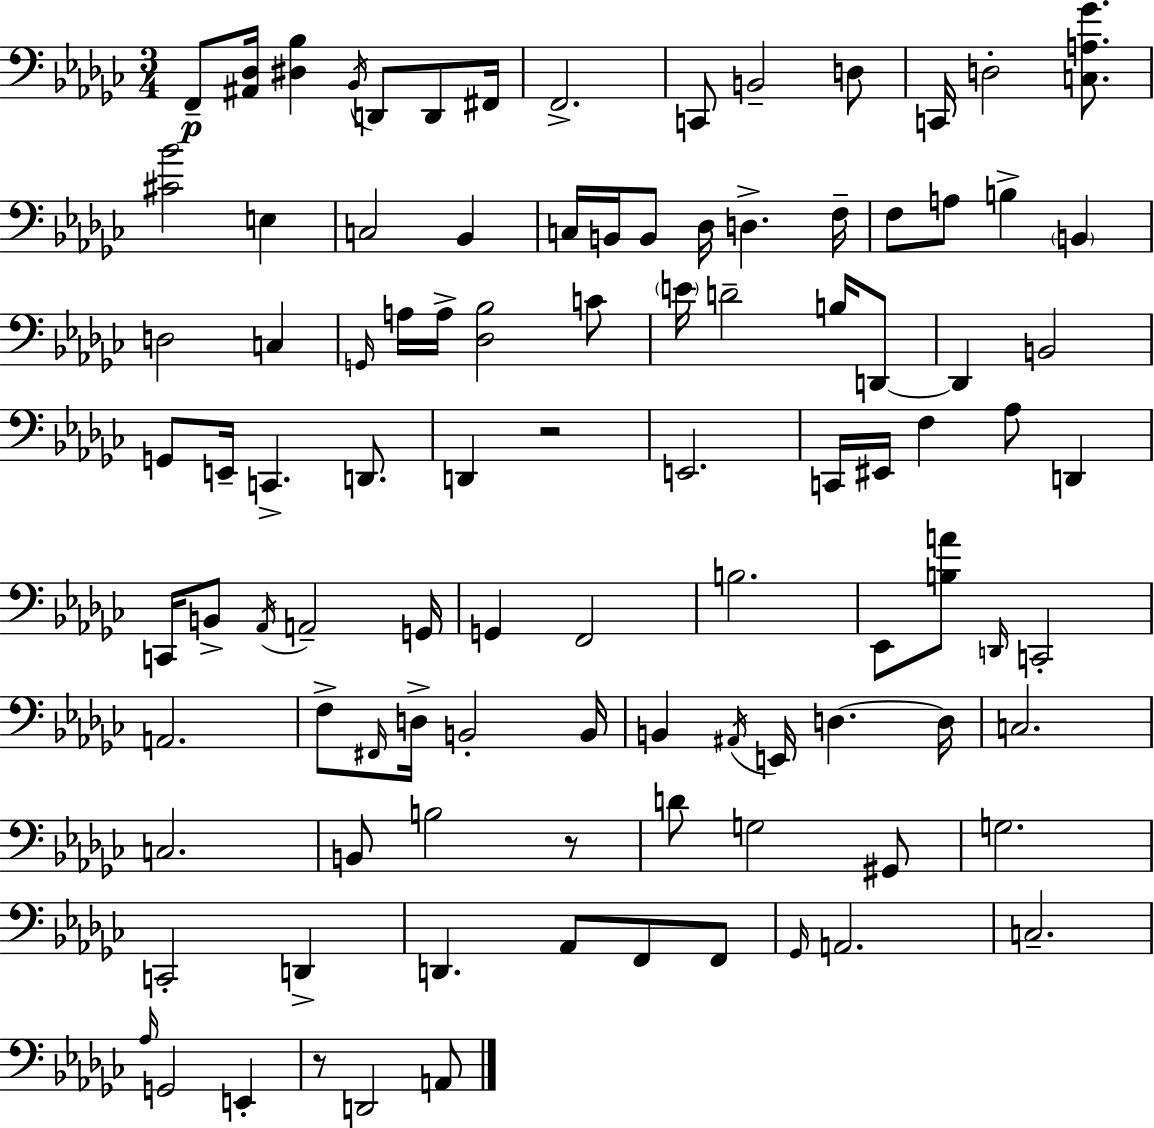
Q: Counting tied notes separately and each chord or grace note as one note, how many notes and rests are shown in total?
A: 100